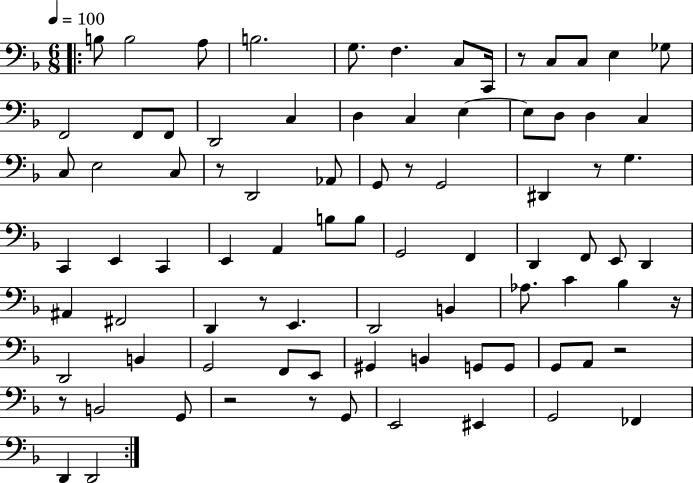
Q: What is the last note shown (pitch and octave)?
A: D2